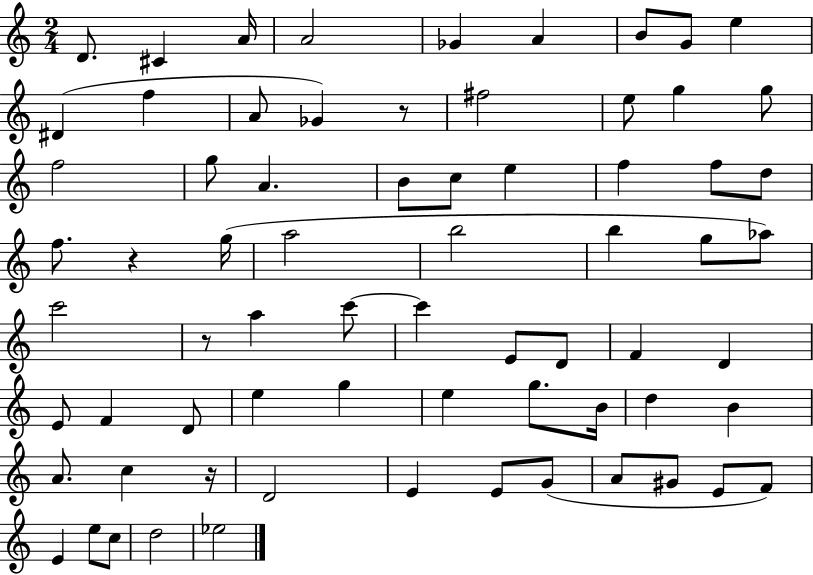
D4/e. C#4/q A4/s A4/h Gb4/q A4/q B4/e G4/e E5/q D#4/q F5/q A4/e Gb4/q R/e F#5/h E5/e G5/q G5/e F5/h G5/e A4/q. B4/e C5/e E5/q F5/q F5/e D5/e F5/e. R/q G5/s A5/h B5/h B5/q G5/e Ab5/e C6/h R/e A5/q C6/e C6/q E4/e D4/e F4/q D4/q E4/e F4/q D4/e E5/q G5/q E5/q G5/e. B4/s D5/q B4/q A4/e. C5/q R/s D4/h E4/q E4/e G4/e A4/e G#4/e E4/e F4/e E4/q E5/e C5/e D5/h Eb5/h